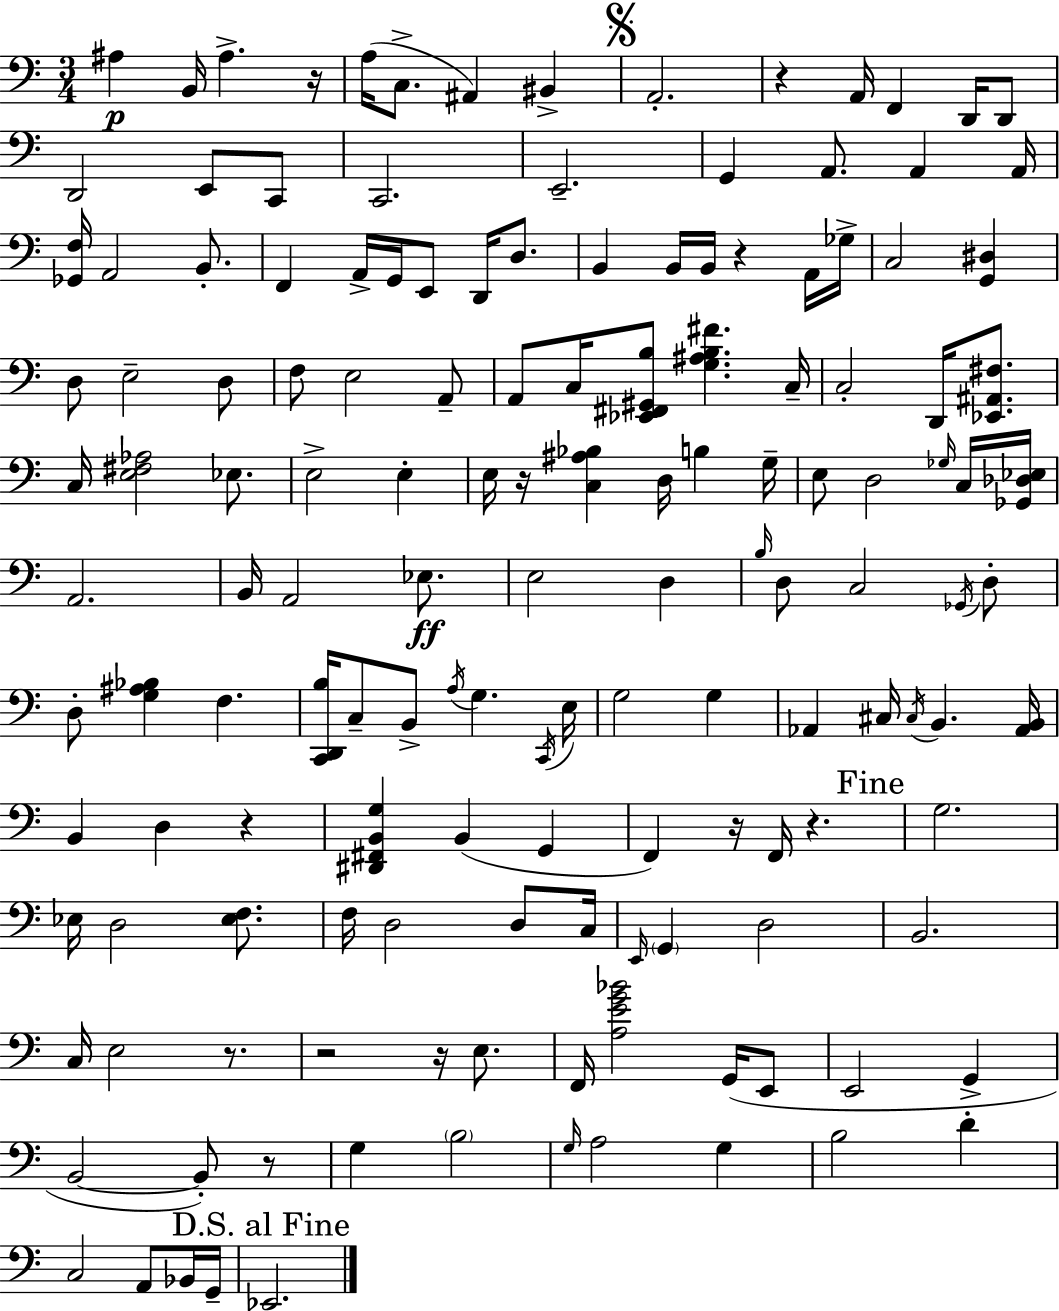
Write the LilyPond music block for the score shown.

{
  \clef bass
  \numericTimeSignature
  \time 3/4
  \key a \minor
  ais4\p b,16 ais4.-> r16 | a16( c8.-> ais,4) bis,4-> | \mark \markup { \musicglyph "scripts.segno" } a,2.-. | r4 a,16 f,4 d,16 d,8 | \break d,2 e,8 c,8 | c,2. | e,2.-- | g,4 a,8. a,4 a,16 | \break <ges, f>16 a,2 b,8.-. | f,4 a,16-> g,16 e,8 d,16 d8. | b,4 b,16 b,16 r4 a,16 ges16-> | c2 <g, dis>4 | \break d8 e2-- d8 | f8 e2 a,8-- | a,8 c16 <ees, fis, gis, b>8 <g ais b fis'>4. c16-- | c2-. d,16 <ees, ais, fis>8. | \break c16 <e fis aes>2 ees8. | e2-> e4-. | e16 r16 <c ais bes>4 d16 b4 g16-- | e8 d2 \grace { ges16 } c16 <ges, des ees>16 | \break a,2. | b,16 a,2 ees8.\ff | e2 d4 | \grace { b16 } d8 c2 \acciaccatura { ges,16 } d8-. | \break d8-. <g ais bes>4 f4. | <c, d, b>16 c8-- b,8-> \acciaccatura { a16 } g4. \acciaccatura { c,16 } e16 | g2 g4 | aes,4 cis16 \acciaccatura { cis16 } b,4. <aes, b,>16 | \break b,4 d4 r4 | <dis, fis, b, g>4 b,4( g,4 | f,4) r16 f,16 r4. | \once \override Score.RehearsalMark.break-visibility = #begin-of-line-invisible \once \override Score.RehearsalMark.self-alignment-X = #RIGHT \mark "Fine" g2. | \break ees16 d2 <ees f>8. | f16 d2 d8 c16 | \grace { e,16 } \parenthesize g,4 d2 | b,2. | \break c16 e2 r8. | r2 r16 e8. | f,16 <a e' g' bes'>2 g,16( e,8 | e,2 g,4-> | \break b,2~ b,8-.) r8 | g4 \parenthesize b2 | \grace { g16 } a2 g4 | b2 d'4-. | \break c2 a,8 bes,16 g,16-- | ees,2. | \once \override Score.RehearsalMark.break-visibility = #begin-of-line-invisible \once \override Score.RehearsalMark.self-alignment-X = #RIGHT \mark "D.S. al Fine" \bar "|."
}